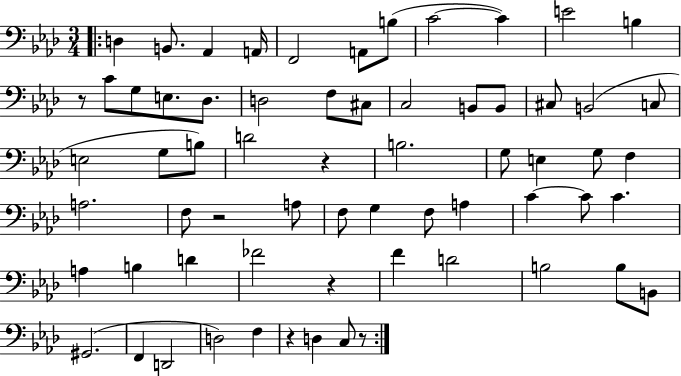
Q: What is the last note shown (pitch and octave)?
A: C3